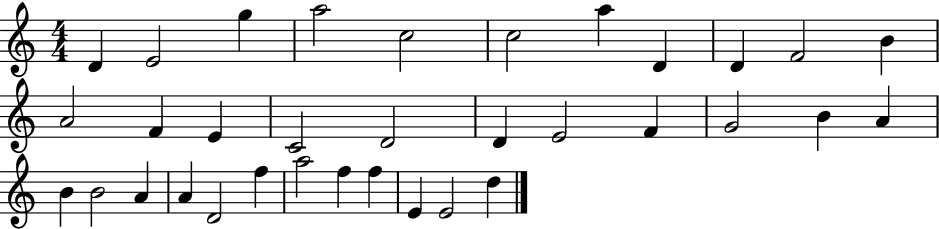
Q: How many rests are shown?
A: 0